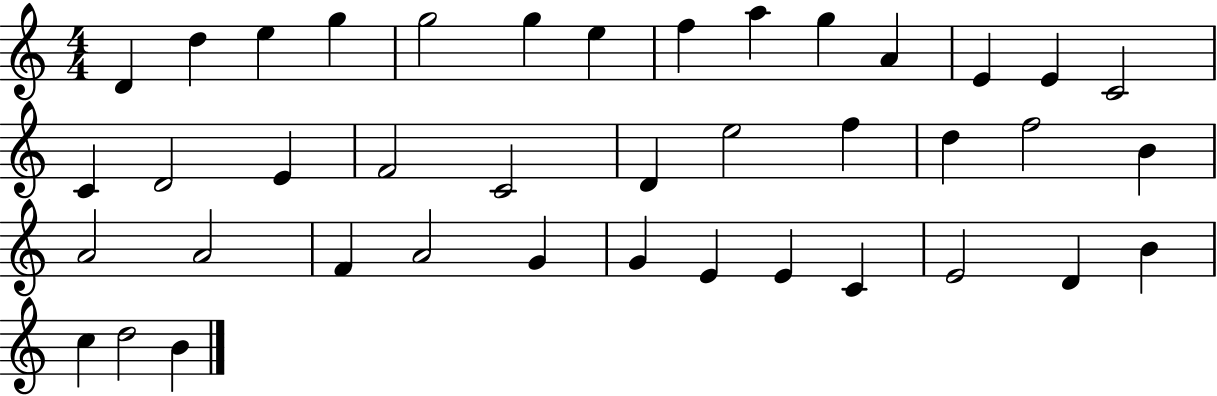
D4/q D5/q E5/q G5/q G5/h G5/q E5/q F5/q A5/q G5/q A4/q E4/q E4/q C4/h C4/q D4/h E4/q F4/h C4/h D4/q E5/h F5/q D5/q F5/h B4/q A4/h A4/h F4/q A4/h G4/q G4/q E4/q E4/q C4/q E4/h D4/q B4/q C5/q D5/h B4/q